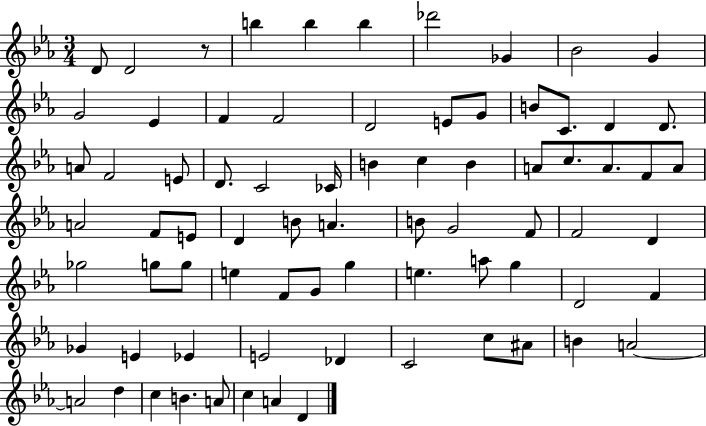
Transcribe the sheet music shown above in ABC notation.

X:1
T:
M:3/4
L:1/8
K:Eb
D D4 z | =b2 =b2 =b2 | _d'4 _G2 | B4 G2 |
G4 E2 | F2 F4 | D4 =E G | =B C3/2 D2 D3/2 |
=A F4 =E | D3/2 C4 _C/2 | =B2 c2 =B2 | =A c3/2 =A3/2 F =A |
=A4 F =E | D2 =B =A3 | =B G4 F | F4 D2 |
_g4 =g =g | =e2 F G g2 | =e3 =a g2 | D4 F2 |
_G2 =E2 _E2 | =E4 _D2 | C4 c ^A | =B2 =A4- |
=A4 d2 | c2 =B3 =A | c2 =A2 D2 |]